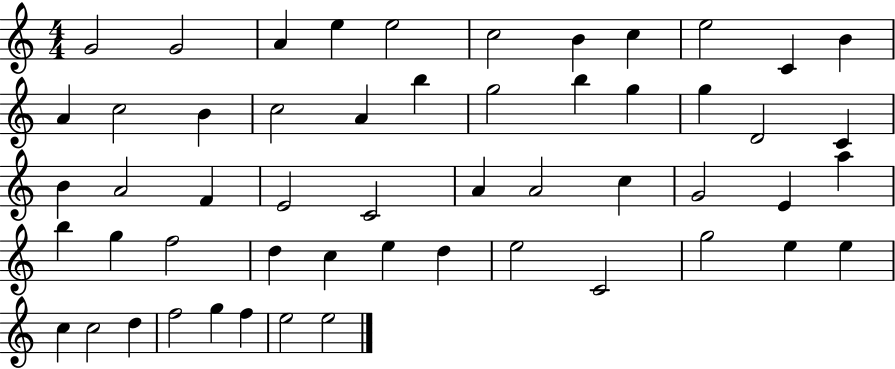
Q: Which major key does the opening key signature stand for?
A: C major